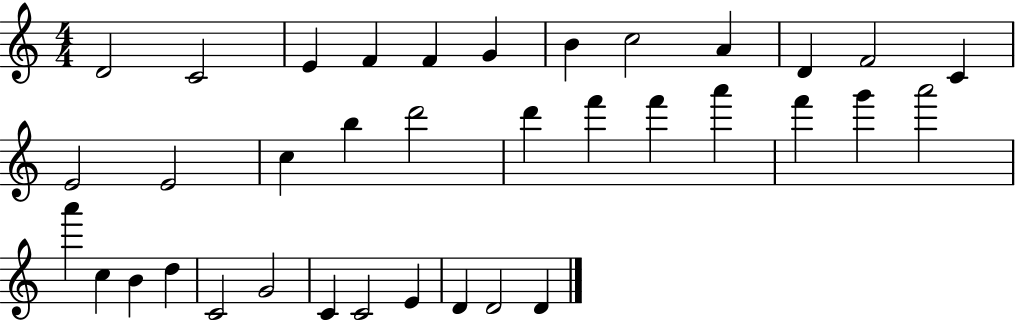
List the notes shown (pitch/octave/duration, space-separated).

D4/h C4/h E4/q F4/q F4/q G4/q B4/q C5/h A4/q D4/q F4/h C4/q E4/h E4/h C5/q B5/q D6/h D6/q F6/q F6/q A6/q F6/q G6/q A6/h A6/q C5/q B4/q D5/q C4/h G4/h C4/q C4/h E4/q D4/q D4/h D4/q